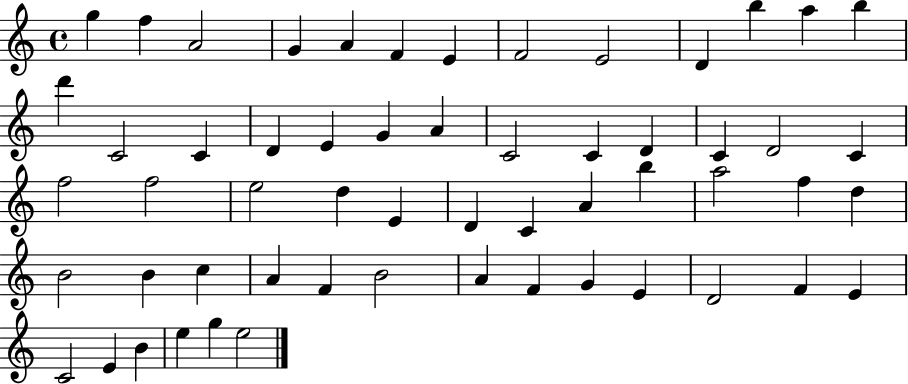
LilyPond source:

{
  \clef treble
  \time 4/4
  \defaultTimeSignature
  \key c \major
  g''4 f''4 a'2 | g'4 a'4 f'4 e'4 | f'2 e'2 | d'4 b''4 a''4 b''4 | \break d'''4 c'2 c'4 | d'4 e'4 g'4 a'4 | c'2 c'4 d'4 | c'4 d'2 c'4 | \break f''2 f''2 | e''2 d''4 e'4 | d'4 c'4 a'4 b''4 | a''2 f''4 d''4 | \break b'2 b'4 c''4 | a'4 f'4 b'2 | a'4 f'4 g'4 e'4 | d'2 f'4 e'4 | \break c'2 e'4 b'4 | e''4 g''4 e''2 | \bar "|."
}